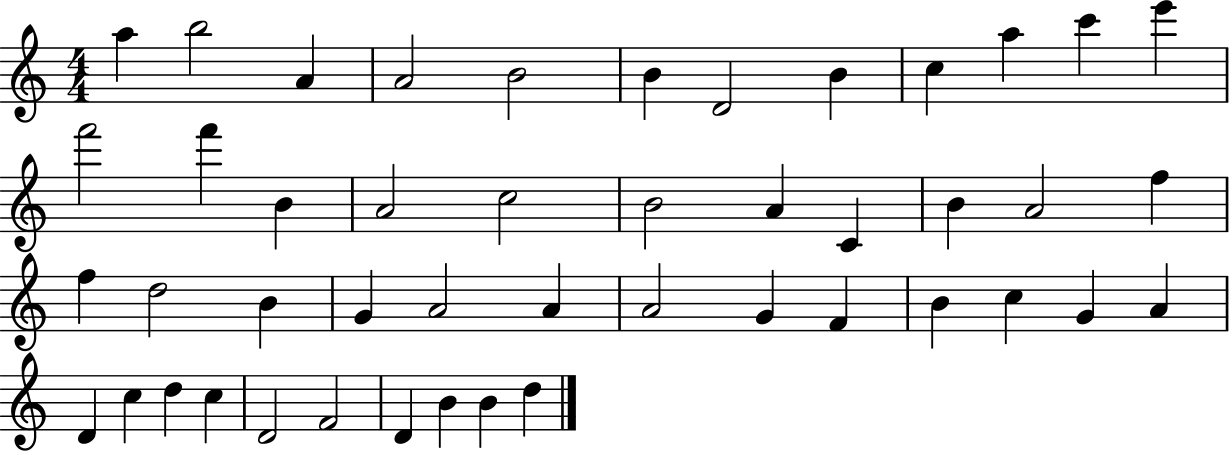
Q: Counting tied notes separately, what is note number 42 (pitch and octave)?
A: F4